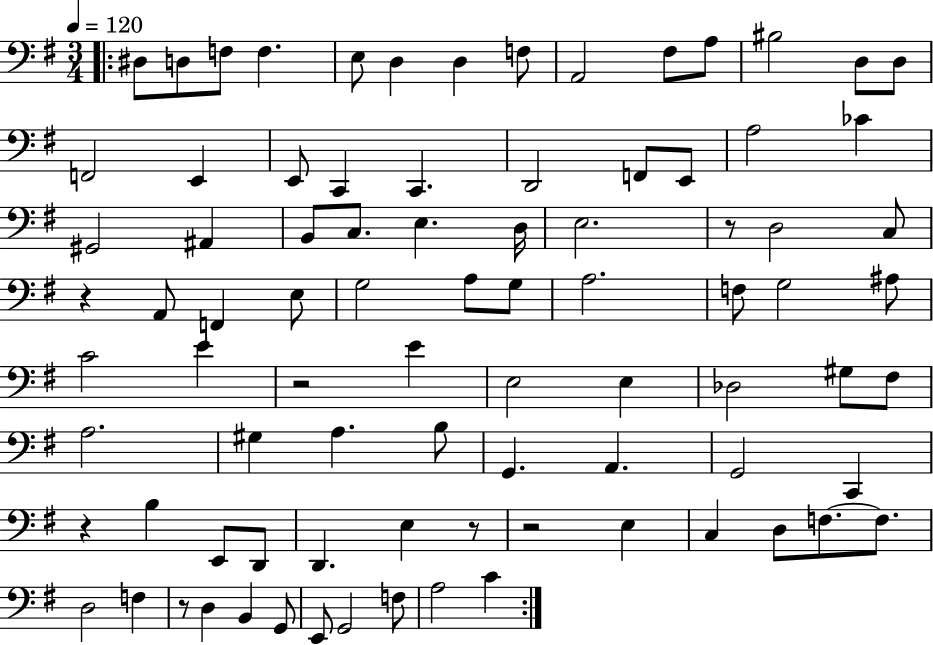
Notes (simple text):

D#3/e D3/e F3/e F3/q. E3/e D3/q D3/q F3/e A2/h F#3/e A3/e B#3/h D3/e D3/e F2/h E2/q E2/e C2/q C2/q. D2/h F2/e E2/e A3/h Cb4/q G#2/h A#2/q B2/e C3/e. E3/q. D3/s E3/h. R/e D3/h C3/e R/q A2/e F2/q E3/e G3/h A3/e G3/e A3/h. F3/e G3/h A#3/e C4/h E4/q R/h E4/q E3/h E3/q Db3/h G#3/e F#3/e A3/h. G#3/q A3/q. B3/e G2/q. A2/q. G2/h C2/q R/q B3/q E2/e D2/e D2/q. E3/q R/e R/h E3/q C3/q D3/e F3/e. F3/e. D3/h F3/q R/e D3/q B2/q G2/e E2/e G2/h F3/e A3/h C4/q